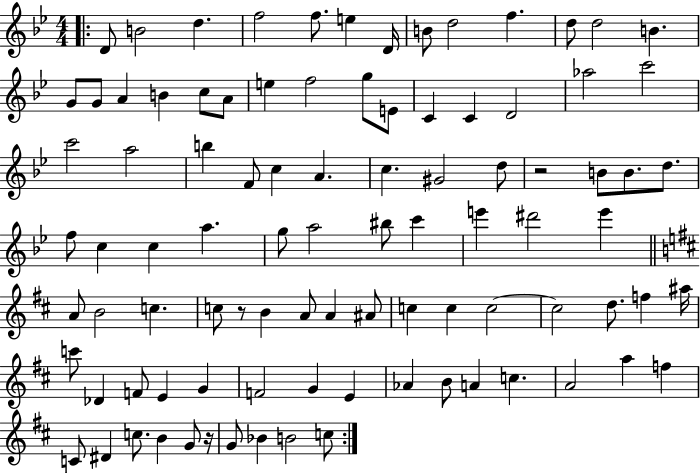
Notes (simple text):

D4/e B4/h D5/q. F5/h F5/e. E5/q D4/s B4/e D5/h F5/q. D5/e D5/h B4/q. G4/e G4/e A4/q B4/q C5/e A4/e E5/q F5/h G5/e E4/e C4/q C4/q D4/h Ab5/h C6/h C6/h A5/h B5/q F4/e C5/q A4/q. C5/q. G#4/h D5/e R/h B4/e B4/e. D5/e. F5/e C5/q C5/q A5/q. G5/e A5/h B#5/e C6/q E6/q D#6/h E6/q A4/e B4/h C5/q. C5/e R/e B4/q A4/e A4/q A#4/e C5/q C5/q C5/h C5/h D5/e. F5/q A#5/s C6/e Db4/q F4/e E4/q G4/q F4/h G4/q E4/q Ab4/q B4/e A4/q C5/q. A4/h A5/q F5/q C4/e D#4/q C5/e. B4/q G4/e R/s G4/e Bb4/q B4/h C5/e